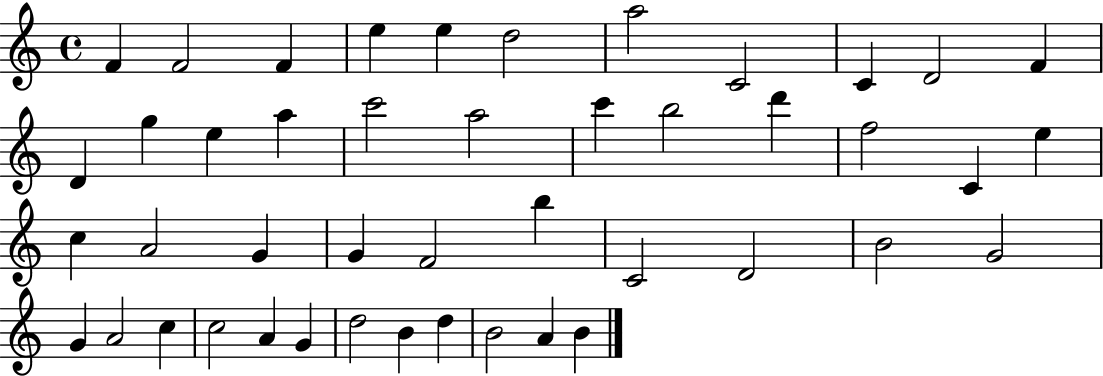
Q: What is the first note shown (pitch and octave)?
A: F4